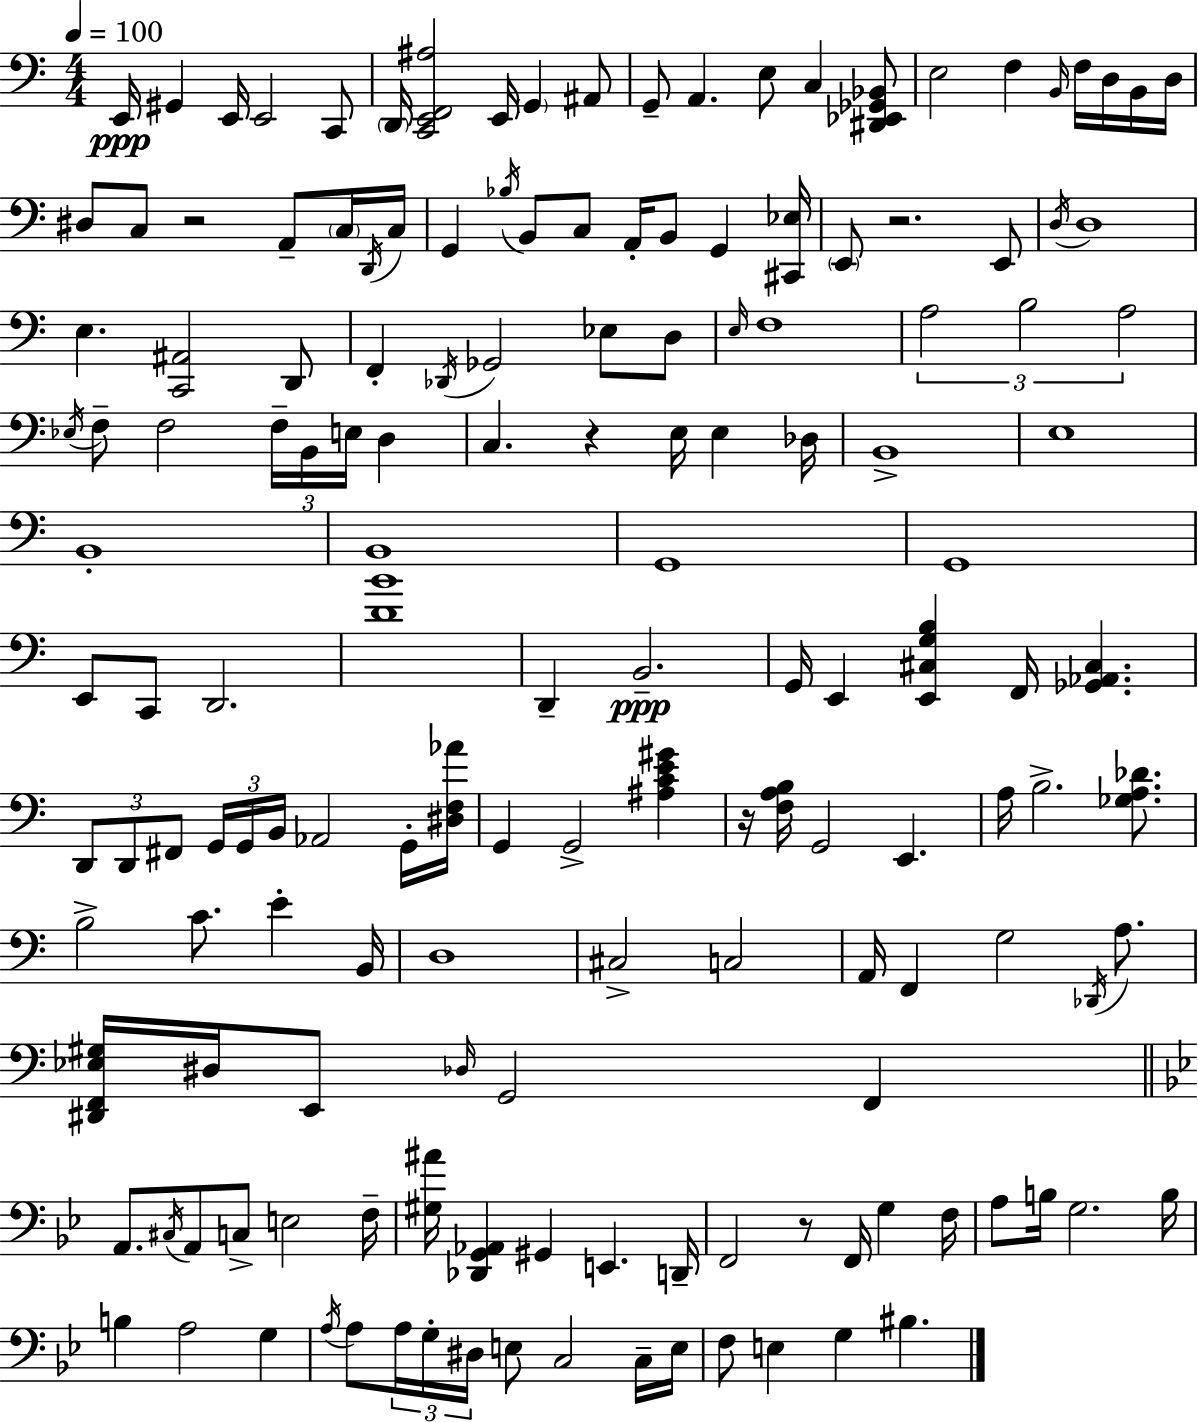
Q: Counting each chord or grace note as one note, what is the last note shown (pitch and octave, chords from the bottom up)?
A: B#3